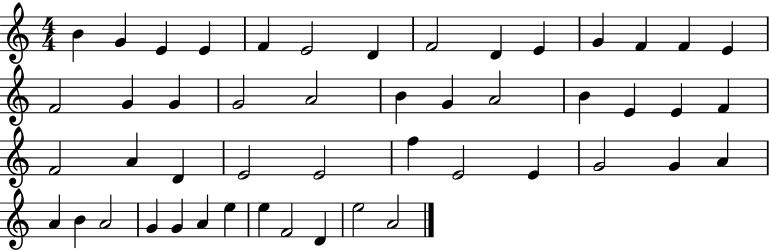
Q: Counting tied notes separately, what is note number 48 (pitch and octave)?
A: E5